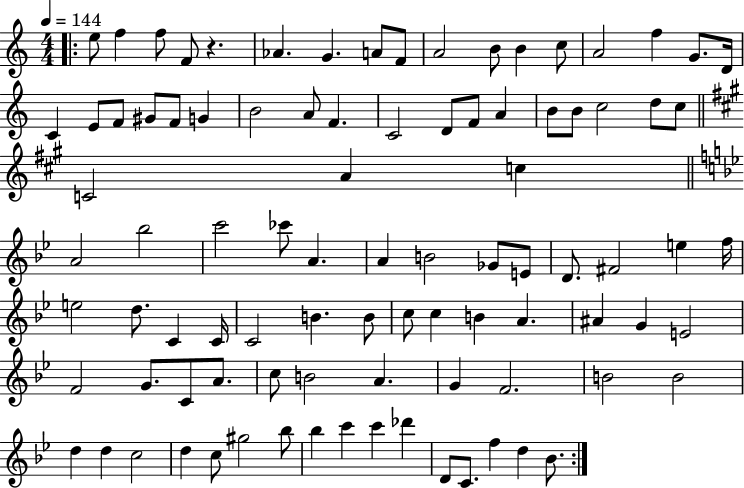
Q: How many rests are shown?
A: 1